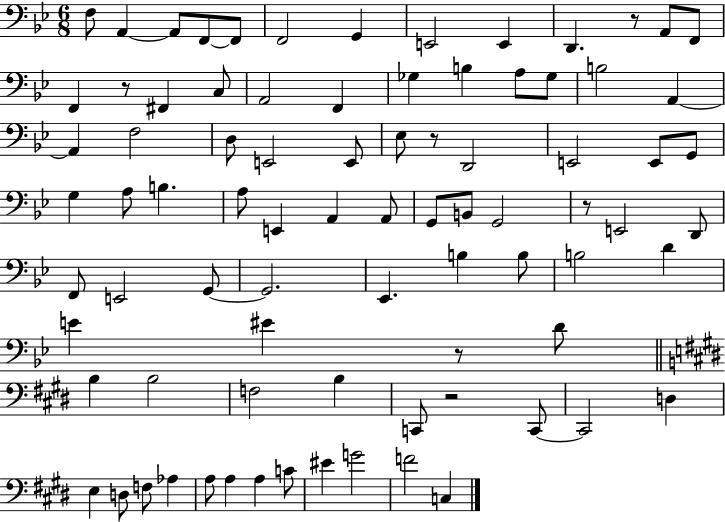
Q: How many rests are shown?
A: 6